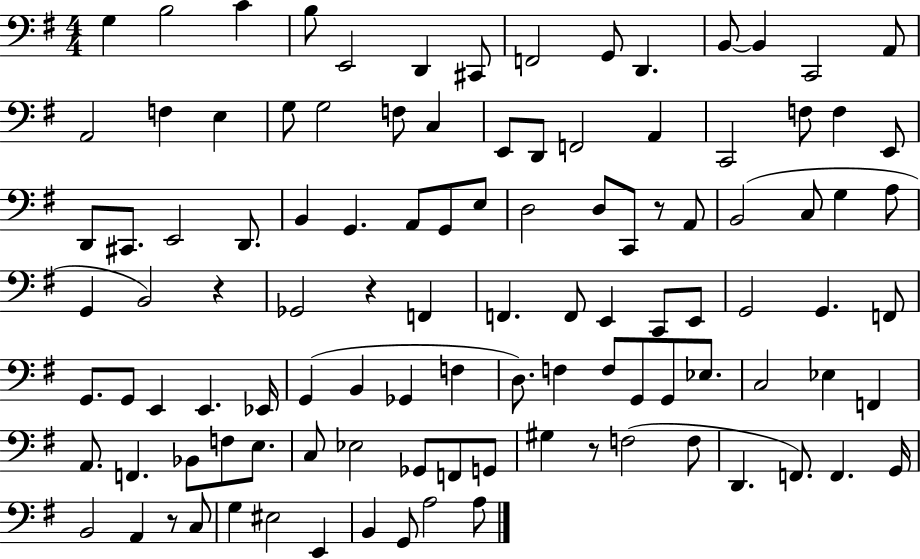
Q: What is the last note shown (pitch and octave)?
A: A3